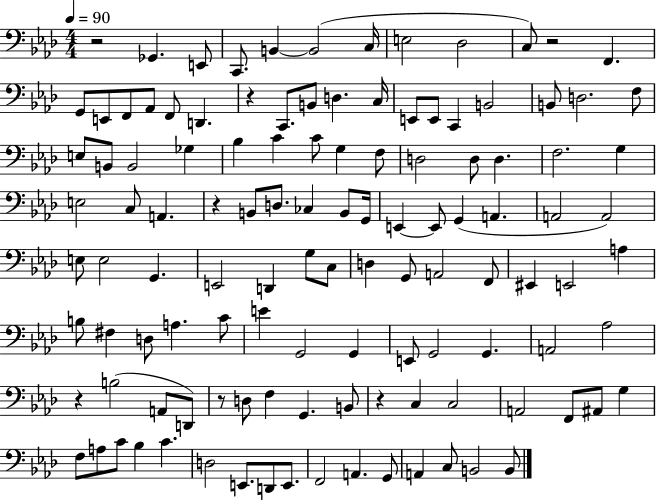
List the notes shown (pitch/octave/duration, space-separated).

R/h Gb2/q. E2/e C2/e. B2/q B2/h C3/s E3/h Db3/h C3/e R/h F2/q. G2/e E2/e F2/e Ab2/e F2/e D2/q. R/q C2/e. B2/e D3/q. C3/s E2/e E2/e C2/q B2/h B2/e D3/h. F3/e E3/e B2/e B2/h Gb3/q Bb3/q C4/q C4/e G3/q F3/e D3/h D3/e D3/q. F3/h. G3/q E3/h C3/e A2/q. R/q B2/e D3/e. Cb3/q B2/e G2/s E2/q E2/e G2/q A2/q. A2/h A2/h E3/e E3/h G2/q. E2/h D2/q G3/e C3/e D3/q G2/e A2/h F2/e E#2/q E2/h A3/q B3/e F#3/q D3/e A3/q. C4/e E4/q G2/h G2/q E2/e G2/h G2/q. A2/h Ab3/h R/q B3/h A2/e D2/e R/e D3/e F3/q G2/q. B2/e R/q C3/q C3/h A2/h F2/e A#2/e G3/q F3/e A3/e C4/e Bb3/q C4/q. D3/h E2/e. D2/e E2/e. F2/h A2/q. G2/e A2/q C3/e B2/h B2/e